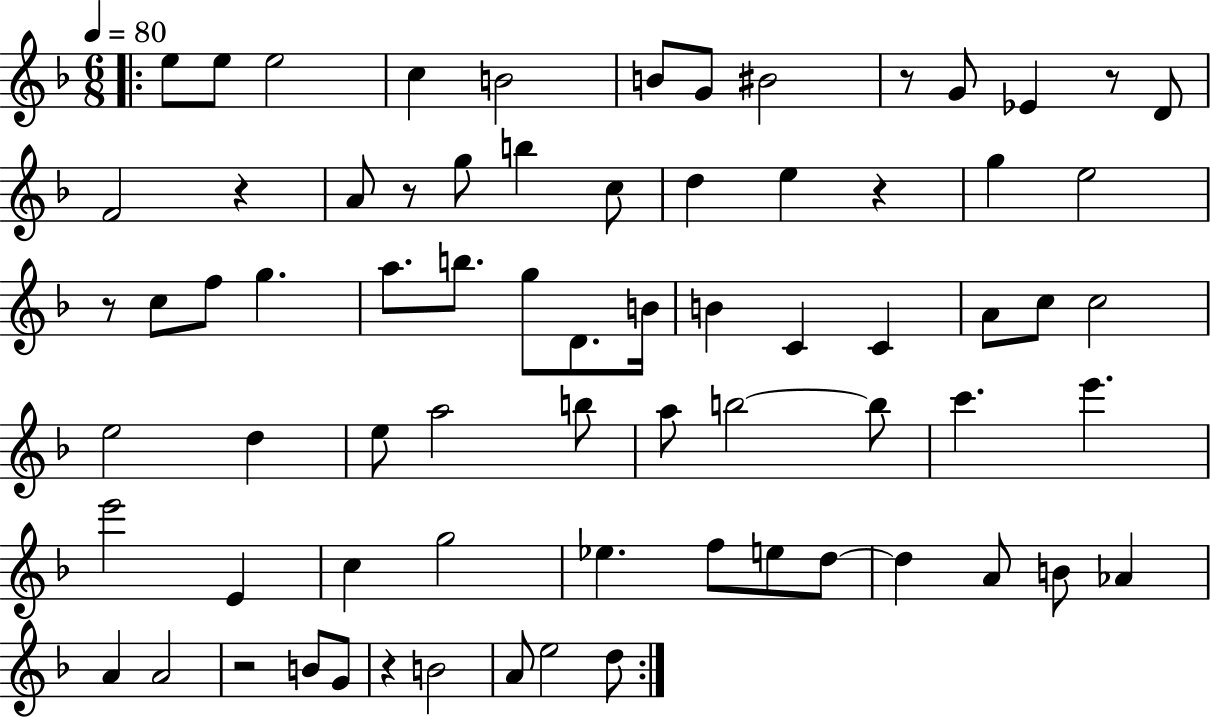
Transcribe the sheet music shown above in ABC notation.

X:1
T:
M:6/8
L:1/8
Q:1/4=80
K:F
|: e e e4 | c2 =B4 | =B G ^B4 | z G _E2 z D |
F4 z2 | A z g =b2 c | d2 e2 z2 | g2 e4 |
z c f g3 | a3/2 =b3/2 g D3/2 =B/2 | =B2 C2 C2 | A c c4 |
e4 d2 | e a4 =b | a =b4- =b | c'3 e'3 |
e'4 E2 | c2 g4 | _e3 f =e d- | d2 A =B _A2 |
A2 A4 | z4 =B G | z2 =B4 | A e4 d :|